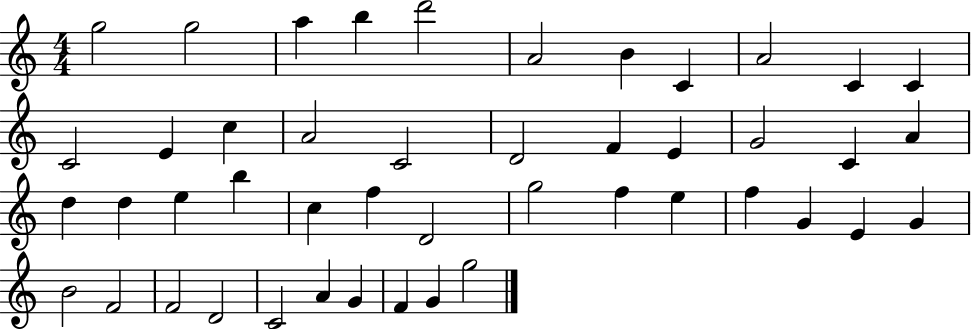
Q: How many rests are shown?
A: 0